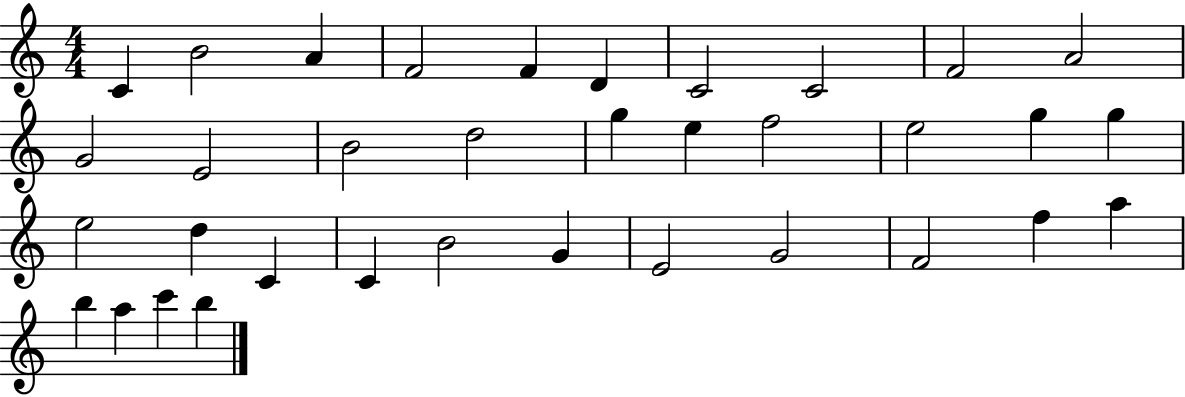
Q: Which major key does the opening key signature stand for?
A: C major